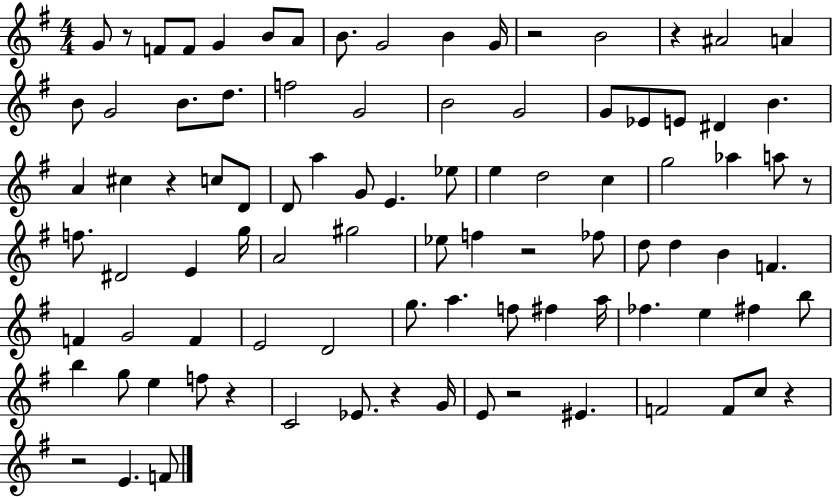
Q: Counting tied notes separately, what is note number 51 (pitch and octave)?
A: D5